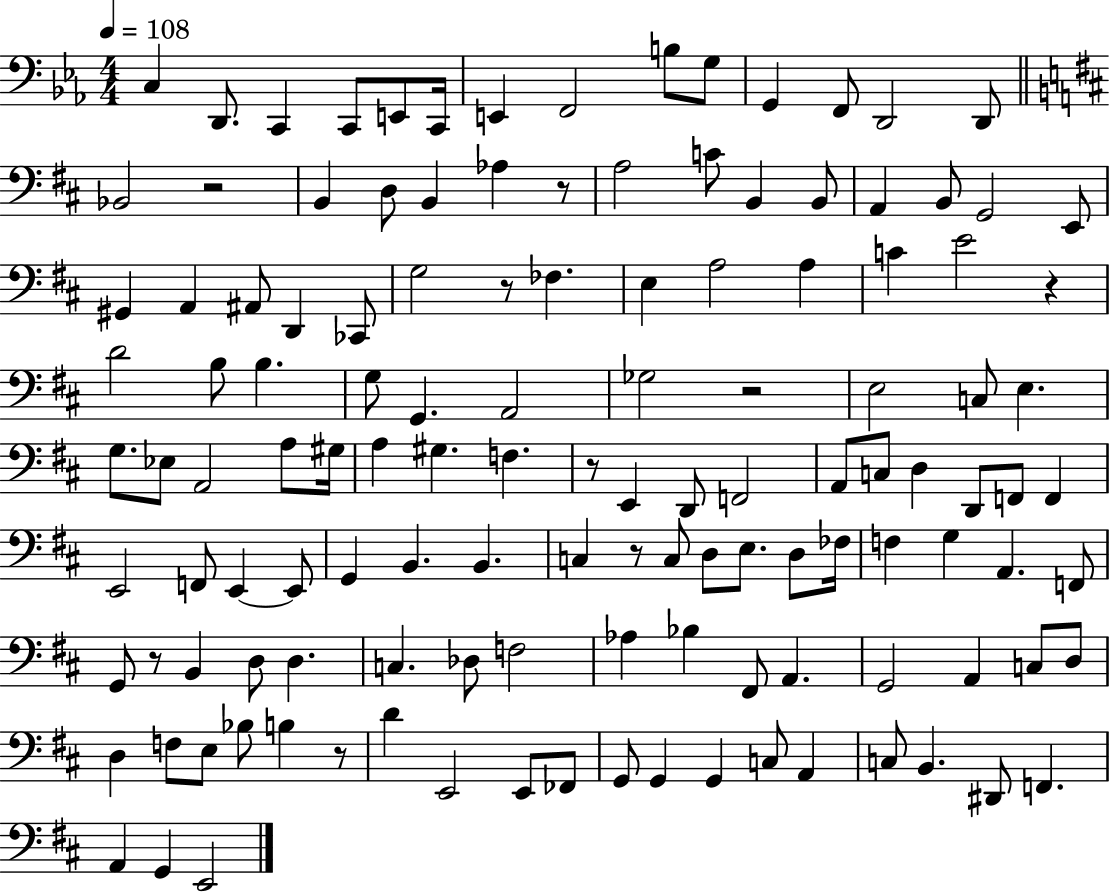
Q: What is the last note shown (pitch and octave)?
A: E2